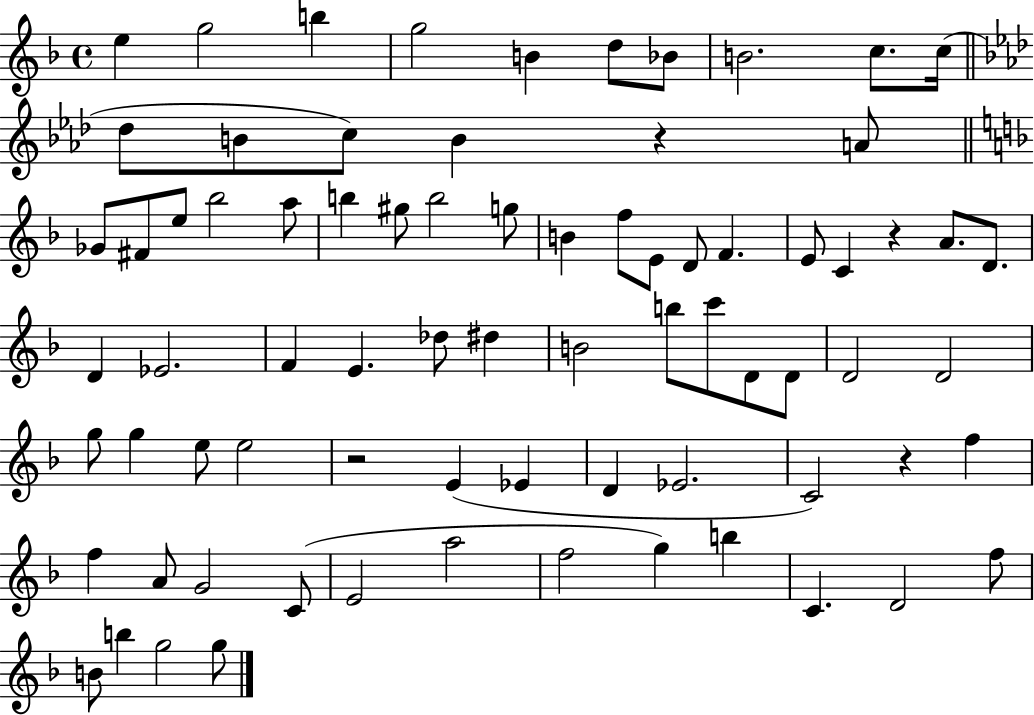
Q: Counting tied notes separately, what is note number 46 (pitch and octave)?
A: D4